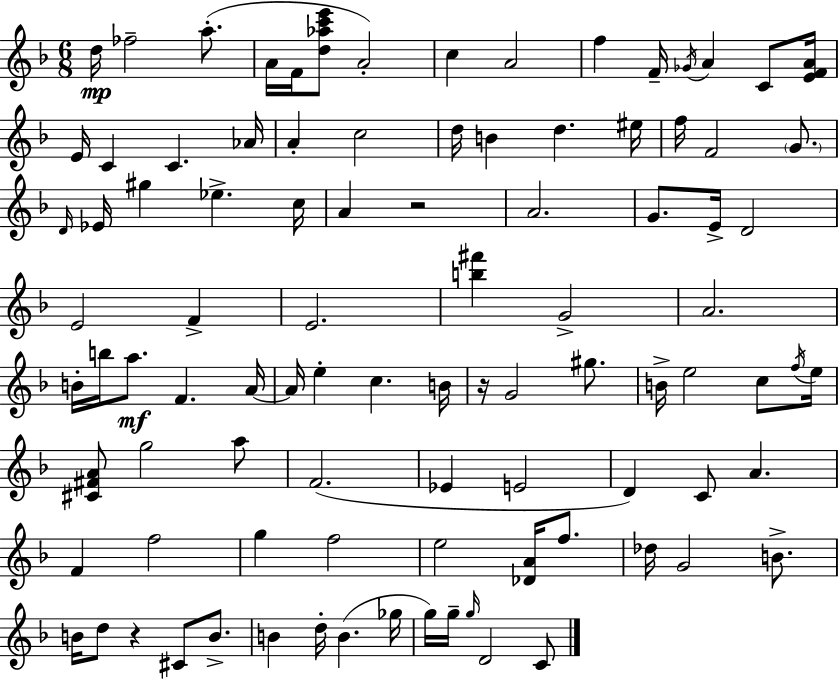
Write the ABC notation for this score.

X:1
T:
M:6/8
L:1/8
K:F
!mp!d/2 !tenuto!_f4 (.a3/2 | A/2 F/2 [d_ac'e'] .=A4) | c2 A4 | f2 !tenuto!F/2 {/_G/2} A2 C [EFA]/2 |
E/2 C2 C3 _A/2 | .A2 c4 | d/2 =B2 d3 ^e/2 | f/2 F4 G3/2 |
{D/2} _E/2 ^g2 !accent!_e3 c/2 | A2 z4 | A6 | G3/2 !accent!E/2 D4 |
E4 !accent!F2 | E6 | [=b^f']2 !accent!G4 | A6 |
.=B/2 =b/2 !mf!a3/2 F3 A/2- | A/2 .e2 c3 =B/2 | z/2 G4 ^g3/2 | !accent!=B/2 e4 c {/f/2} e/2 |
[^C^FA] g4 a | (F6 | _E2 =E4 | D2) C A3 |
F2 f4 | g2 f4 | e4 [_DA]/2 f3/2 | _d/2 G4 !accent!=B3/2 |
=B/2 d z2 ^C !accent!=B3/2 | =B2 .d/2 (=B3 _g/2 | g/2) !tenuto!g/2 {g/2} D4 C |]